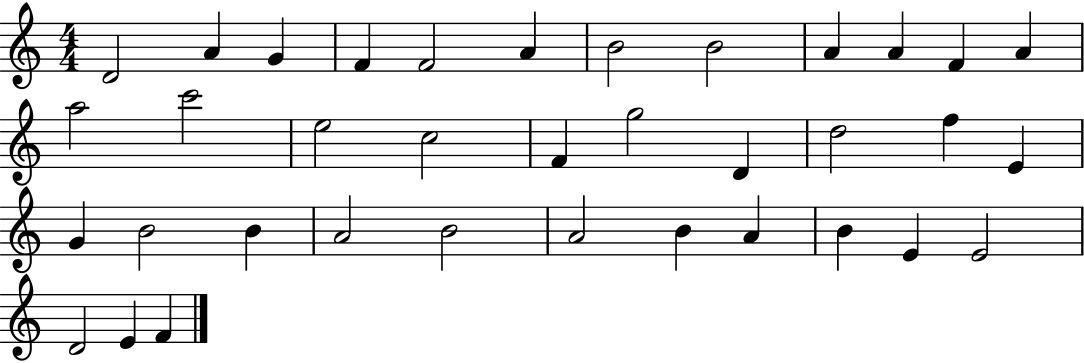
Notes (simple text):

D4/h A4/q G4/q F4/q F4/h A4/q B4/h B4/h A4/q A4/q F4/q A4/q A5/h C6/h E5/h C5/h F4/q G5/h D4/q D5/h F5/q E4/q G4/q B4/h B4/q A4/h B4/h A4/h B4/q A4/q B4/q E4/q E4/h D4/h E4/q F4/q